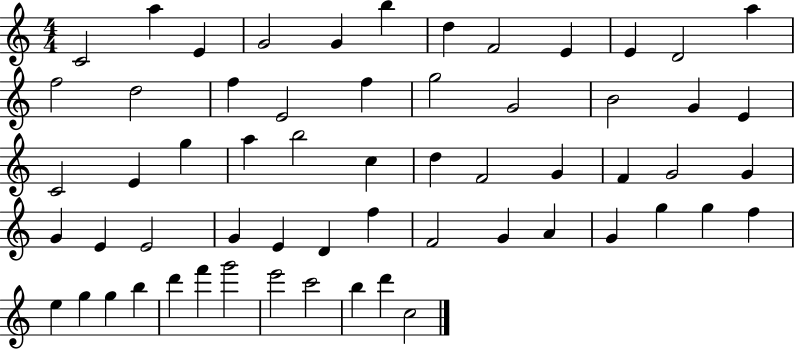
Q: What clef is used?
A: treble